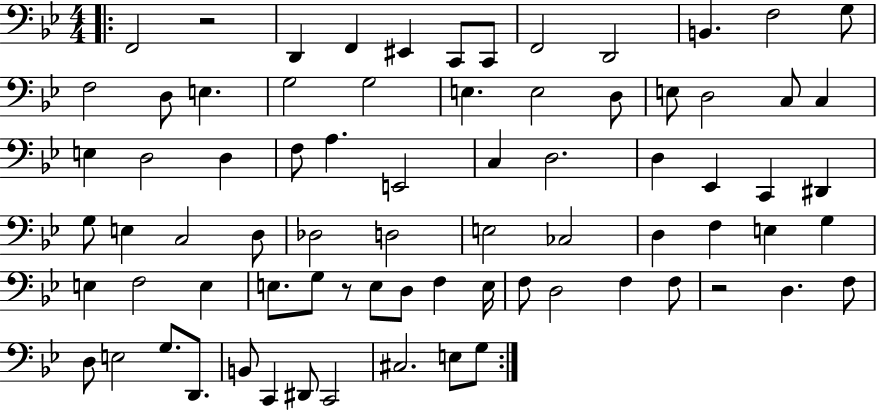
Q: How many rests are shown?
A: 3